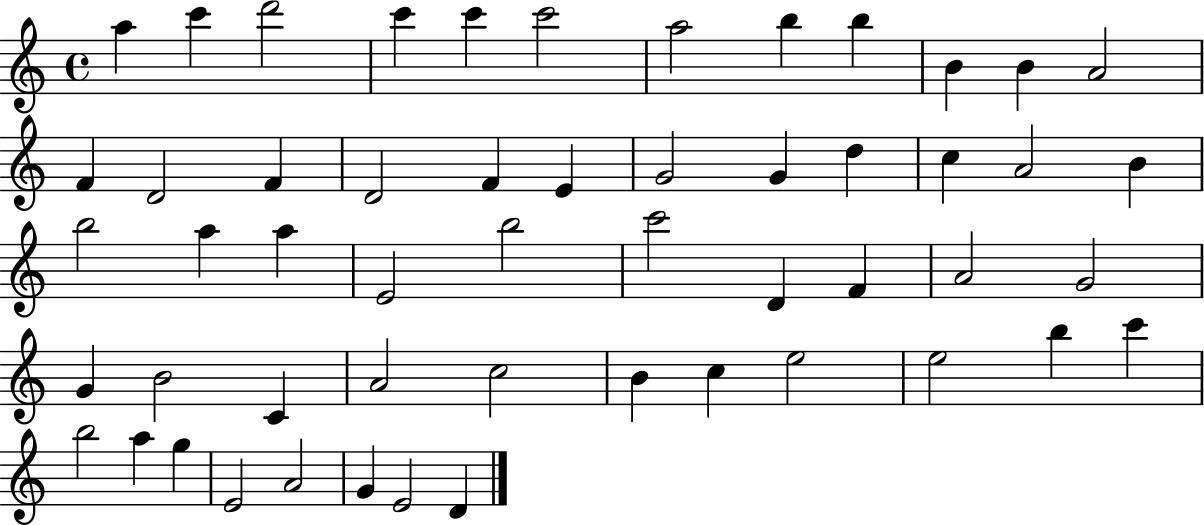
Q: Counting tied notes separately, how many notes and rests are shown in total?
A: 53